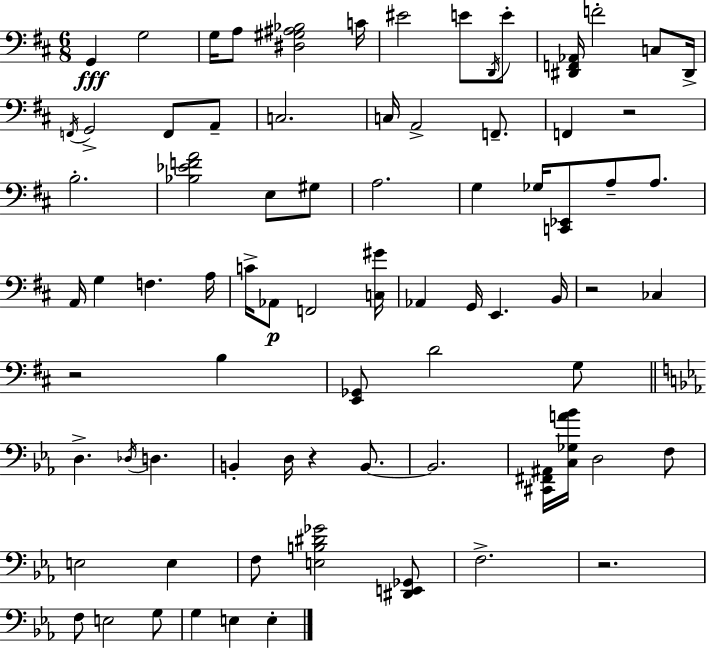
G2/q G3/h G3/s A3/e [D#3,G#3,A#3,Bb3]/h C4/s E#4/h E4/e {D2/s} E4/e [D#2,F2,Ab2]/s F4/h C3/e D#2/s {F2/s} G2/h F2/e A2/e C3/h. C3/s A2/h F2/e. F2/q R/h B3/h. [Bb3,Eb4,F4,A4]/h E3/e G#3/e A3/h. G3/q Gb3/s [C2,Eb2]/e A3/e A3/e. A2/s G3/q F3/q. A3/s C4/s Ab2/e F2/h [C3,G#4]/s Ab2/q G2/s E2/q. B2/s R/h Cb3/q R/h B3/q [E2,Gb2]/e D4/h G3/e D3/q. {Db3/s} D3/q. B2/q D3/s R/q B2/e. B2/h. [C#2,F#2,A#2]/s [C3,Gb3,A4,Bb4]/s D3/h F3/e E3/h E3/q F3/e [E3,B3,D#4,Gb4]/h [D#2,E2,Gb2]/e F3/h. R/h. F3/e E3/h G3/e G3/q E3/q E3/q